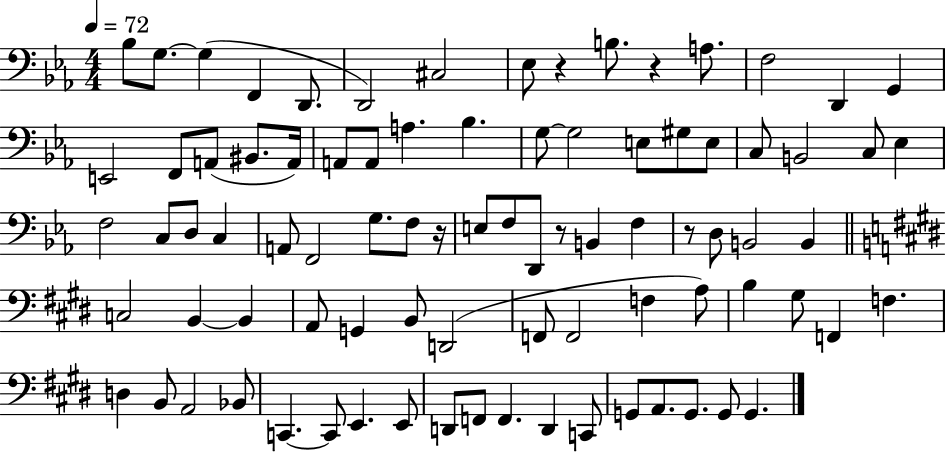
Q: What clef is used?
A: bass